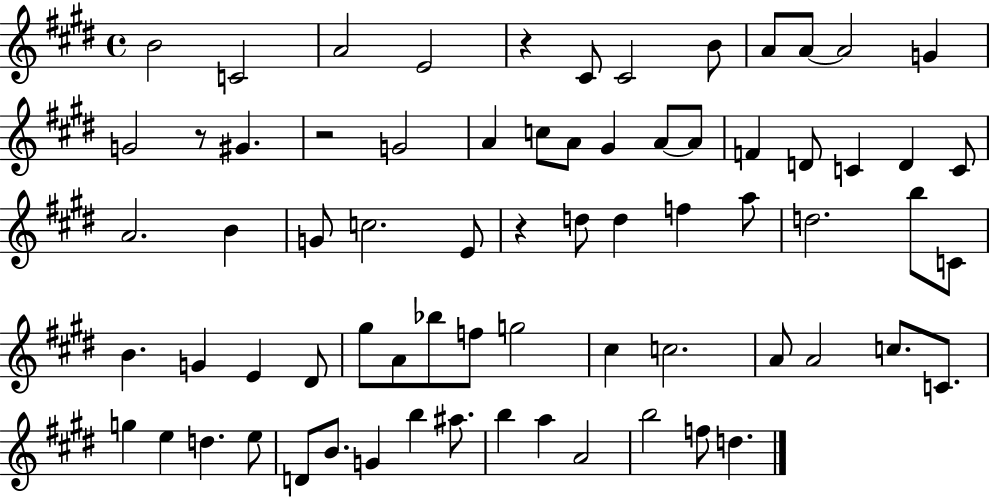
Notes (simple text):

B4/h C4/h A4/h E4/h R/q C#4/e C#4/h B4/e A4/e A4/e A4/h G4/q G4/h R/e G#4/q. R/h G4/h A4/q C5/e A4/e G#4/q A4/e A4/e F4/q D4/e C4/q D4/q C4/e A4/h. B4/q G4/e C5/h. E4/e R/q D5/e D5/q F5/q A5/e D5/h. B5/e C4/e B4/q. G4/q E4/q D#4/e G#5/e A4/e Bb5/e F5/e G5/h C#5/q C5/h. A4/e A4/h C5/e. C4/e. G5/q E5/q D5/q. E5/e D4/e B4/e. G4/q B5/q A#5/e. B5/q A5/q A4/h B5/h F5/e D5/q.